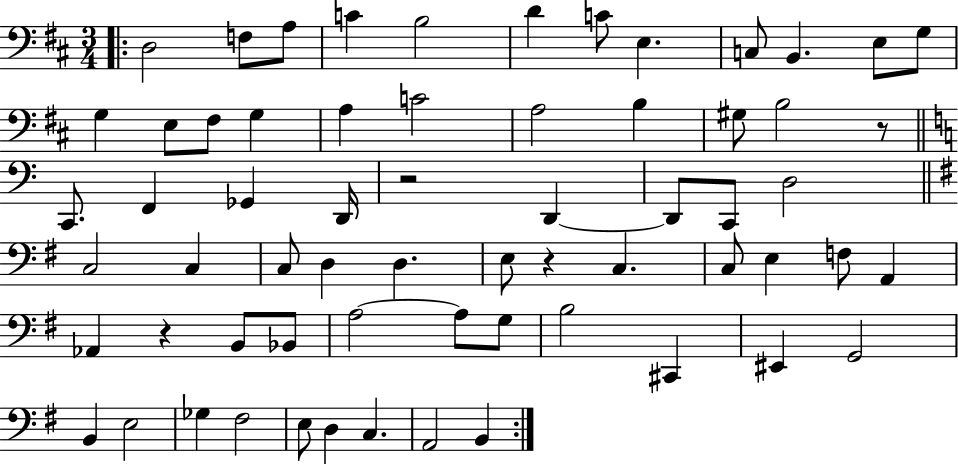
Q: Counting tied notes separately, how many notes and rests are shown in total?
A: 64